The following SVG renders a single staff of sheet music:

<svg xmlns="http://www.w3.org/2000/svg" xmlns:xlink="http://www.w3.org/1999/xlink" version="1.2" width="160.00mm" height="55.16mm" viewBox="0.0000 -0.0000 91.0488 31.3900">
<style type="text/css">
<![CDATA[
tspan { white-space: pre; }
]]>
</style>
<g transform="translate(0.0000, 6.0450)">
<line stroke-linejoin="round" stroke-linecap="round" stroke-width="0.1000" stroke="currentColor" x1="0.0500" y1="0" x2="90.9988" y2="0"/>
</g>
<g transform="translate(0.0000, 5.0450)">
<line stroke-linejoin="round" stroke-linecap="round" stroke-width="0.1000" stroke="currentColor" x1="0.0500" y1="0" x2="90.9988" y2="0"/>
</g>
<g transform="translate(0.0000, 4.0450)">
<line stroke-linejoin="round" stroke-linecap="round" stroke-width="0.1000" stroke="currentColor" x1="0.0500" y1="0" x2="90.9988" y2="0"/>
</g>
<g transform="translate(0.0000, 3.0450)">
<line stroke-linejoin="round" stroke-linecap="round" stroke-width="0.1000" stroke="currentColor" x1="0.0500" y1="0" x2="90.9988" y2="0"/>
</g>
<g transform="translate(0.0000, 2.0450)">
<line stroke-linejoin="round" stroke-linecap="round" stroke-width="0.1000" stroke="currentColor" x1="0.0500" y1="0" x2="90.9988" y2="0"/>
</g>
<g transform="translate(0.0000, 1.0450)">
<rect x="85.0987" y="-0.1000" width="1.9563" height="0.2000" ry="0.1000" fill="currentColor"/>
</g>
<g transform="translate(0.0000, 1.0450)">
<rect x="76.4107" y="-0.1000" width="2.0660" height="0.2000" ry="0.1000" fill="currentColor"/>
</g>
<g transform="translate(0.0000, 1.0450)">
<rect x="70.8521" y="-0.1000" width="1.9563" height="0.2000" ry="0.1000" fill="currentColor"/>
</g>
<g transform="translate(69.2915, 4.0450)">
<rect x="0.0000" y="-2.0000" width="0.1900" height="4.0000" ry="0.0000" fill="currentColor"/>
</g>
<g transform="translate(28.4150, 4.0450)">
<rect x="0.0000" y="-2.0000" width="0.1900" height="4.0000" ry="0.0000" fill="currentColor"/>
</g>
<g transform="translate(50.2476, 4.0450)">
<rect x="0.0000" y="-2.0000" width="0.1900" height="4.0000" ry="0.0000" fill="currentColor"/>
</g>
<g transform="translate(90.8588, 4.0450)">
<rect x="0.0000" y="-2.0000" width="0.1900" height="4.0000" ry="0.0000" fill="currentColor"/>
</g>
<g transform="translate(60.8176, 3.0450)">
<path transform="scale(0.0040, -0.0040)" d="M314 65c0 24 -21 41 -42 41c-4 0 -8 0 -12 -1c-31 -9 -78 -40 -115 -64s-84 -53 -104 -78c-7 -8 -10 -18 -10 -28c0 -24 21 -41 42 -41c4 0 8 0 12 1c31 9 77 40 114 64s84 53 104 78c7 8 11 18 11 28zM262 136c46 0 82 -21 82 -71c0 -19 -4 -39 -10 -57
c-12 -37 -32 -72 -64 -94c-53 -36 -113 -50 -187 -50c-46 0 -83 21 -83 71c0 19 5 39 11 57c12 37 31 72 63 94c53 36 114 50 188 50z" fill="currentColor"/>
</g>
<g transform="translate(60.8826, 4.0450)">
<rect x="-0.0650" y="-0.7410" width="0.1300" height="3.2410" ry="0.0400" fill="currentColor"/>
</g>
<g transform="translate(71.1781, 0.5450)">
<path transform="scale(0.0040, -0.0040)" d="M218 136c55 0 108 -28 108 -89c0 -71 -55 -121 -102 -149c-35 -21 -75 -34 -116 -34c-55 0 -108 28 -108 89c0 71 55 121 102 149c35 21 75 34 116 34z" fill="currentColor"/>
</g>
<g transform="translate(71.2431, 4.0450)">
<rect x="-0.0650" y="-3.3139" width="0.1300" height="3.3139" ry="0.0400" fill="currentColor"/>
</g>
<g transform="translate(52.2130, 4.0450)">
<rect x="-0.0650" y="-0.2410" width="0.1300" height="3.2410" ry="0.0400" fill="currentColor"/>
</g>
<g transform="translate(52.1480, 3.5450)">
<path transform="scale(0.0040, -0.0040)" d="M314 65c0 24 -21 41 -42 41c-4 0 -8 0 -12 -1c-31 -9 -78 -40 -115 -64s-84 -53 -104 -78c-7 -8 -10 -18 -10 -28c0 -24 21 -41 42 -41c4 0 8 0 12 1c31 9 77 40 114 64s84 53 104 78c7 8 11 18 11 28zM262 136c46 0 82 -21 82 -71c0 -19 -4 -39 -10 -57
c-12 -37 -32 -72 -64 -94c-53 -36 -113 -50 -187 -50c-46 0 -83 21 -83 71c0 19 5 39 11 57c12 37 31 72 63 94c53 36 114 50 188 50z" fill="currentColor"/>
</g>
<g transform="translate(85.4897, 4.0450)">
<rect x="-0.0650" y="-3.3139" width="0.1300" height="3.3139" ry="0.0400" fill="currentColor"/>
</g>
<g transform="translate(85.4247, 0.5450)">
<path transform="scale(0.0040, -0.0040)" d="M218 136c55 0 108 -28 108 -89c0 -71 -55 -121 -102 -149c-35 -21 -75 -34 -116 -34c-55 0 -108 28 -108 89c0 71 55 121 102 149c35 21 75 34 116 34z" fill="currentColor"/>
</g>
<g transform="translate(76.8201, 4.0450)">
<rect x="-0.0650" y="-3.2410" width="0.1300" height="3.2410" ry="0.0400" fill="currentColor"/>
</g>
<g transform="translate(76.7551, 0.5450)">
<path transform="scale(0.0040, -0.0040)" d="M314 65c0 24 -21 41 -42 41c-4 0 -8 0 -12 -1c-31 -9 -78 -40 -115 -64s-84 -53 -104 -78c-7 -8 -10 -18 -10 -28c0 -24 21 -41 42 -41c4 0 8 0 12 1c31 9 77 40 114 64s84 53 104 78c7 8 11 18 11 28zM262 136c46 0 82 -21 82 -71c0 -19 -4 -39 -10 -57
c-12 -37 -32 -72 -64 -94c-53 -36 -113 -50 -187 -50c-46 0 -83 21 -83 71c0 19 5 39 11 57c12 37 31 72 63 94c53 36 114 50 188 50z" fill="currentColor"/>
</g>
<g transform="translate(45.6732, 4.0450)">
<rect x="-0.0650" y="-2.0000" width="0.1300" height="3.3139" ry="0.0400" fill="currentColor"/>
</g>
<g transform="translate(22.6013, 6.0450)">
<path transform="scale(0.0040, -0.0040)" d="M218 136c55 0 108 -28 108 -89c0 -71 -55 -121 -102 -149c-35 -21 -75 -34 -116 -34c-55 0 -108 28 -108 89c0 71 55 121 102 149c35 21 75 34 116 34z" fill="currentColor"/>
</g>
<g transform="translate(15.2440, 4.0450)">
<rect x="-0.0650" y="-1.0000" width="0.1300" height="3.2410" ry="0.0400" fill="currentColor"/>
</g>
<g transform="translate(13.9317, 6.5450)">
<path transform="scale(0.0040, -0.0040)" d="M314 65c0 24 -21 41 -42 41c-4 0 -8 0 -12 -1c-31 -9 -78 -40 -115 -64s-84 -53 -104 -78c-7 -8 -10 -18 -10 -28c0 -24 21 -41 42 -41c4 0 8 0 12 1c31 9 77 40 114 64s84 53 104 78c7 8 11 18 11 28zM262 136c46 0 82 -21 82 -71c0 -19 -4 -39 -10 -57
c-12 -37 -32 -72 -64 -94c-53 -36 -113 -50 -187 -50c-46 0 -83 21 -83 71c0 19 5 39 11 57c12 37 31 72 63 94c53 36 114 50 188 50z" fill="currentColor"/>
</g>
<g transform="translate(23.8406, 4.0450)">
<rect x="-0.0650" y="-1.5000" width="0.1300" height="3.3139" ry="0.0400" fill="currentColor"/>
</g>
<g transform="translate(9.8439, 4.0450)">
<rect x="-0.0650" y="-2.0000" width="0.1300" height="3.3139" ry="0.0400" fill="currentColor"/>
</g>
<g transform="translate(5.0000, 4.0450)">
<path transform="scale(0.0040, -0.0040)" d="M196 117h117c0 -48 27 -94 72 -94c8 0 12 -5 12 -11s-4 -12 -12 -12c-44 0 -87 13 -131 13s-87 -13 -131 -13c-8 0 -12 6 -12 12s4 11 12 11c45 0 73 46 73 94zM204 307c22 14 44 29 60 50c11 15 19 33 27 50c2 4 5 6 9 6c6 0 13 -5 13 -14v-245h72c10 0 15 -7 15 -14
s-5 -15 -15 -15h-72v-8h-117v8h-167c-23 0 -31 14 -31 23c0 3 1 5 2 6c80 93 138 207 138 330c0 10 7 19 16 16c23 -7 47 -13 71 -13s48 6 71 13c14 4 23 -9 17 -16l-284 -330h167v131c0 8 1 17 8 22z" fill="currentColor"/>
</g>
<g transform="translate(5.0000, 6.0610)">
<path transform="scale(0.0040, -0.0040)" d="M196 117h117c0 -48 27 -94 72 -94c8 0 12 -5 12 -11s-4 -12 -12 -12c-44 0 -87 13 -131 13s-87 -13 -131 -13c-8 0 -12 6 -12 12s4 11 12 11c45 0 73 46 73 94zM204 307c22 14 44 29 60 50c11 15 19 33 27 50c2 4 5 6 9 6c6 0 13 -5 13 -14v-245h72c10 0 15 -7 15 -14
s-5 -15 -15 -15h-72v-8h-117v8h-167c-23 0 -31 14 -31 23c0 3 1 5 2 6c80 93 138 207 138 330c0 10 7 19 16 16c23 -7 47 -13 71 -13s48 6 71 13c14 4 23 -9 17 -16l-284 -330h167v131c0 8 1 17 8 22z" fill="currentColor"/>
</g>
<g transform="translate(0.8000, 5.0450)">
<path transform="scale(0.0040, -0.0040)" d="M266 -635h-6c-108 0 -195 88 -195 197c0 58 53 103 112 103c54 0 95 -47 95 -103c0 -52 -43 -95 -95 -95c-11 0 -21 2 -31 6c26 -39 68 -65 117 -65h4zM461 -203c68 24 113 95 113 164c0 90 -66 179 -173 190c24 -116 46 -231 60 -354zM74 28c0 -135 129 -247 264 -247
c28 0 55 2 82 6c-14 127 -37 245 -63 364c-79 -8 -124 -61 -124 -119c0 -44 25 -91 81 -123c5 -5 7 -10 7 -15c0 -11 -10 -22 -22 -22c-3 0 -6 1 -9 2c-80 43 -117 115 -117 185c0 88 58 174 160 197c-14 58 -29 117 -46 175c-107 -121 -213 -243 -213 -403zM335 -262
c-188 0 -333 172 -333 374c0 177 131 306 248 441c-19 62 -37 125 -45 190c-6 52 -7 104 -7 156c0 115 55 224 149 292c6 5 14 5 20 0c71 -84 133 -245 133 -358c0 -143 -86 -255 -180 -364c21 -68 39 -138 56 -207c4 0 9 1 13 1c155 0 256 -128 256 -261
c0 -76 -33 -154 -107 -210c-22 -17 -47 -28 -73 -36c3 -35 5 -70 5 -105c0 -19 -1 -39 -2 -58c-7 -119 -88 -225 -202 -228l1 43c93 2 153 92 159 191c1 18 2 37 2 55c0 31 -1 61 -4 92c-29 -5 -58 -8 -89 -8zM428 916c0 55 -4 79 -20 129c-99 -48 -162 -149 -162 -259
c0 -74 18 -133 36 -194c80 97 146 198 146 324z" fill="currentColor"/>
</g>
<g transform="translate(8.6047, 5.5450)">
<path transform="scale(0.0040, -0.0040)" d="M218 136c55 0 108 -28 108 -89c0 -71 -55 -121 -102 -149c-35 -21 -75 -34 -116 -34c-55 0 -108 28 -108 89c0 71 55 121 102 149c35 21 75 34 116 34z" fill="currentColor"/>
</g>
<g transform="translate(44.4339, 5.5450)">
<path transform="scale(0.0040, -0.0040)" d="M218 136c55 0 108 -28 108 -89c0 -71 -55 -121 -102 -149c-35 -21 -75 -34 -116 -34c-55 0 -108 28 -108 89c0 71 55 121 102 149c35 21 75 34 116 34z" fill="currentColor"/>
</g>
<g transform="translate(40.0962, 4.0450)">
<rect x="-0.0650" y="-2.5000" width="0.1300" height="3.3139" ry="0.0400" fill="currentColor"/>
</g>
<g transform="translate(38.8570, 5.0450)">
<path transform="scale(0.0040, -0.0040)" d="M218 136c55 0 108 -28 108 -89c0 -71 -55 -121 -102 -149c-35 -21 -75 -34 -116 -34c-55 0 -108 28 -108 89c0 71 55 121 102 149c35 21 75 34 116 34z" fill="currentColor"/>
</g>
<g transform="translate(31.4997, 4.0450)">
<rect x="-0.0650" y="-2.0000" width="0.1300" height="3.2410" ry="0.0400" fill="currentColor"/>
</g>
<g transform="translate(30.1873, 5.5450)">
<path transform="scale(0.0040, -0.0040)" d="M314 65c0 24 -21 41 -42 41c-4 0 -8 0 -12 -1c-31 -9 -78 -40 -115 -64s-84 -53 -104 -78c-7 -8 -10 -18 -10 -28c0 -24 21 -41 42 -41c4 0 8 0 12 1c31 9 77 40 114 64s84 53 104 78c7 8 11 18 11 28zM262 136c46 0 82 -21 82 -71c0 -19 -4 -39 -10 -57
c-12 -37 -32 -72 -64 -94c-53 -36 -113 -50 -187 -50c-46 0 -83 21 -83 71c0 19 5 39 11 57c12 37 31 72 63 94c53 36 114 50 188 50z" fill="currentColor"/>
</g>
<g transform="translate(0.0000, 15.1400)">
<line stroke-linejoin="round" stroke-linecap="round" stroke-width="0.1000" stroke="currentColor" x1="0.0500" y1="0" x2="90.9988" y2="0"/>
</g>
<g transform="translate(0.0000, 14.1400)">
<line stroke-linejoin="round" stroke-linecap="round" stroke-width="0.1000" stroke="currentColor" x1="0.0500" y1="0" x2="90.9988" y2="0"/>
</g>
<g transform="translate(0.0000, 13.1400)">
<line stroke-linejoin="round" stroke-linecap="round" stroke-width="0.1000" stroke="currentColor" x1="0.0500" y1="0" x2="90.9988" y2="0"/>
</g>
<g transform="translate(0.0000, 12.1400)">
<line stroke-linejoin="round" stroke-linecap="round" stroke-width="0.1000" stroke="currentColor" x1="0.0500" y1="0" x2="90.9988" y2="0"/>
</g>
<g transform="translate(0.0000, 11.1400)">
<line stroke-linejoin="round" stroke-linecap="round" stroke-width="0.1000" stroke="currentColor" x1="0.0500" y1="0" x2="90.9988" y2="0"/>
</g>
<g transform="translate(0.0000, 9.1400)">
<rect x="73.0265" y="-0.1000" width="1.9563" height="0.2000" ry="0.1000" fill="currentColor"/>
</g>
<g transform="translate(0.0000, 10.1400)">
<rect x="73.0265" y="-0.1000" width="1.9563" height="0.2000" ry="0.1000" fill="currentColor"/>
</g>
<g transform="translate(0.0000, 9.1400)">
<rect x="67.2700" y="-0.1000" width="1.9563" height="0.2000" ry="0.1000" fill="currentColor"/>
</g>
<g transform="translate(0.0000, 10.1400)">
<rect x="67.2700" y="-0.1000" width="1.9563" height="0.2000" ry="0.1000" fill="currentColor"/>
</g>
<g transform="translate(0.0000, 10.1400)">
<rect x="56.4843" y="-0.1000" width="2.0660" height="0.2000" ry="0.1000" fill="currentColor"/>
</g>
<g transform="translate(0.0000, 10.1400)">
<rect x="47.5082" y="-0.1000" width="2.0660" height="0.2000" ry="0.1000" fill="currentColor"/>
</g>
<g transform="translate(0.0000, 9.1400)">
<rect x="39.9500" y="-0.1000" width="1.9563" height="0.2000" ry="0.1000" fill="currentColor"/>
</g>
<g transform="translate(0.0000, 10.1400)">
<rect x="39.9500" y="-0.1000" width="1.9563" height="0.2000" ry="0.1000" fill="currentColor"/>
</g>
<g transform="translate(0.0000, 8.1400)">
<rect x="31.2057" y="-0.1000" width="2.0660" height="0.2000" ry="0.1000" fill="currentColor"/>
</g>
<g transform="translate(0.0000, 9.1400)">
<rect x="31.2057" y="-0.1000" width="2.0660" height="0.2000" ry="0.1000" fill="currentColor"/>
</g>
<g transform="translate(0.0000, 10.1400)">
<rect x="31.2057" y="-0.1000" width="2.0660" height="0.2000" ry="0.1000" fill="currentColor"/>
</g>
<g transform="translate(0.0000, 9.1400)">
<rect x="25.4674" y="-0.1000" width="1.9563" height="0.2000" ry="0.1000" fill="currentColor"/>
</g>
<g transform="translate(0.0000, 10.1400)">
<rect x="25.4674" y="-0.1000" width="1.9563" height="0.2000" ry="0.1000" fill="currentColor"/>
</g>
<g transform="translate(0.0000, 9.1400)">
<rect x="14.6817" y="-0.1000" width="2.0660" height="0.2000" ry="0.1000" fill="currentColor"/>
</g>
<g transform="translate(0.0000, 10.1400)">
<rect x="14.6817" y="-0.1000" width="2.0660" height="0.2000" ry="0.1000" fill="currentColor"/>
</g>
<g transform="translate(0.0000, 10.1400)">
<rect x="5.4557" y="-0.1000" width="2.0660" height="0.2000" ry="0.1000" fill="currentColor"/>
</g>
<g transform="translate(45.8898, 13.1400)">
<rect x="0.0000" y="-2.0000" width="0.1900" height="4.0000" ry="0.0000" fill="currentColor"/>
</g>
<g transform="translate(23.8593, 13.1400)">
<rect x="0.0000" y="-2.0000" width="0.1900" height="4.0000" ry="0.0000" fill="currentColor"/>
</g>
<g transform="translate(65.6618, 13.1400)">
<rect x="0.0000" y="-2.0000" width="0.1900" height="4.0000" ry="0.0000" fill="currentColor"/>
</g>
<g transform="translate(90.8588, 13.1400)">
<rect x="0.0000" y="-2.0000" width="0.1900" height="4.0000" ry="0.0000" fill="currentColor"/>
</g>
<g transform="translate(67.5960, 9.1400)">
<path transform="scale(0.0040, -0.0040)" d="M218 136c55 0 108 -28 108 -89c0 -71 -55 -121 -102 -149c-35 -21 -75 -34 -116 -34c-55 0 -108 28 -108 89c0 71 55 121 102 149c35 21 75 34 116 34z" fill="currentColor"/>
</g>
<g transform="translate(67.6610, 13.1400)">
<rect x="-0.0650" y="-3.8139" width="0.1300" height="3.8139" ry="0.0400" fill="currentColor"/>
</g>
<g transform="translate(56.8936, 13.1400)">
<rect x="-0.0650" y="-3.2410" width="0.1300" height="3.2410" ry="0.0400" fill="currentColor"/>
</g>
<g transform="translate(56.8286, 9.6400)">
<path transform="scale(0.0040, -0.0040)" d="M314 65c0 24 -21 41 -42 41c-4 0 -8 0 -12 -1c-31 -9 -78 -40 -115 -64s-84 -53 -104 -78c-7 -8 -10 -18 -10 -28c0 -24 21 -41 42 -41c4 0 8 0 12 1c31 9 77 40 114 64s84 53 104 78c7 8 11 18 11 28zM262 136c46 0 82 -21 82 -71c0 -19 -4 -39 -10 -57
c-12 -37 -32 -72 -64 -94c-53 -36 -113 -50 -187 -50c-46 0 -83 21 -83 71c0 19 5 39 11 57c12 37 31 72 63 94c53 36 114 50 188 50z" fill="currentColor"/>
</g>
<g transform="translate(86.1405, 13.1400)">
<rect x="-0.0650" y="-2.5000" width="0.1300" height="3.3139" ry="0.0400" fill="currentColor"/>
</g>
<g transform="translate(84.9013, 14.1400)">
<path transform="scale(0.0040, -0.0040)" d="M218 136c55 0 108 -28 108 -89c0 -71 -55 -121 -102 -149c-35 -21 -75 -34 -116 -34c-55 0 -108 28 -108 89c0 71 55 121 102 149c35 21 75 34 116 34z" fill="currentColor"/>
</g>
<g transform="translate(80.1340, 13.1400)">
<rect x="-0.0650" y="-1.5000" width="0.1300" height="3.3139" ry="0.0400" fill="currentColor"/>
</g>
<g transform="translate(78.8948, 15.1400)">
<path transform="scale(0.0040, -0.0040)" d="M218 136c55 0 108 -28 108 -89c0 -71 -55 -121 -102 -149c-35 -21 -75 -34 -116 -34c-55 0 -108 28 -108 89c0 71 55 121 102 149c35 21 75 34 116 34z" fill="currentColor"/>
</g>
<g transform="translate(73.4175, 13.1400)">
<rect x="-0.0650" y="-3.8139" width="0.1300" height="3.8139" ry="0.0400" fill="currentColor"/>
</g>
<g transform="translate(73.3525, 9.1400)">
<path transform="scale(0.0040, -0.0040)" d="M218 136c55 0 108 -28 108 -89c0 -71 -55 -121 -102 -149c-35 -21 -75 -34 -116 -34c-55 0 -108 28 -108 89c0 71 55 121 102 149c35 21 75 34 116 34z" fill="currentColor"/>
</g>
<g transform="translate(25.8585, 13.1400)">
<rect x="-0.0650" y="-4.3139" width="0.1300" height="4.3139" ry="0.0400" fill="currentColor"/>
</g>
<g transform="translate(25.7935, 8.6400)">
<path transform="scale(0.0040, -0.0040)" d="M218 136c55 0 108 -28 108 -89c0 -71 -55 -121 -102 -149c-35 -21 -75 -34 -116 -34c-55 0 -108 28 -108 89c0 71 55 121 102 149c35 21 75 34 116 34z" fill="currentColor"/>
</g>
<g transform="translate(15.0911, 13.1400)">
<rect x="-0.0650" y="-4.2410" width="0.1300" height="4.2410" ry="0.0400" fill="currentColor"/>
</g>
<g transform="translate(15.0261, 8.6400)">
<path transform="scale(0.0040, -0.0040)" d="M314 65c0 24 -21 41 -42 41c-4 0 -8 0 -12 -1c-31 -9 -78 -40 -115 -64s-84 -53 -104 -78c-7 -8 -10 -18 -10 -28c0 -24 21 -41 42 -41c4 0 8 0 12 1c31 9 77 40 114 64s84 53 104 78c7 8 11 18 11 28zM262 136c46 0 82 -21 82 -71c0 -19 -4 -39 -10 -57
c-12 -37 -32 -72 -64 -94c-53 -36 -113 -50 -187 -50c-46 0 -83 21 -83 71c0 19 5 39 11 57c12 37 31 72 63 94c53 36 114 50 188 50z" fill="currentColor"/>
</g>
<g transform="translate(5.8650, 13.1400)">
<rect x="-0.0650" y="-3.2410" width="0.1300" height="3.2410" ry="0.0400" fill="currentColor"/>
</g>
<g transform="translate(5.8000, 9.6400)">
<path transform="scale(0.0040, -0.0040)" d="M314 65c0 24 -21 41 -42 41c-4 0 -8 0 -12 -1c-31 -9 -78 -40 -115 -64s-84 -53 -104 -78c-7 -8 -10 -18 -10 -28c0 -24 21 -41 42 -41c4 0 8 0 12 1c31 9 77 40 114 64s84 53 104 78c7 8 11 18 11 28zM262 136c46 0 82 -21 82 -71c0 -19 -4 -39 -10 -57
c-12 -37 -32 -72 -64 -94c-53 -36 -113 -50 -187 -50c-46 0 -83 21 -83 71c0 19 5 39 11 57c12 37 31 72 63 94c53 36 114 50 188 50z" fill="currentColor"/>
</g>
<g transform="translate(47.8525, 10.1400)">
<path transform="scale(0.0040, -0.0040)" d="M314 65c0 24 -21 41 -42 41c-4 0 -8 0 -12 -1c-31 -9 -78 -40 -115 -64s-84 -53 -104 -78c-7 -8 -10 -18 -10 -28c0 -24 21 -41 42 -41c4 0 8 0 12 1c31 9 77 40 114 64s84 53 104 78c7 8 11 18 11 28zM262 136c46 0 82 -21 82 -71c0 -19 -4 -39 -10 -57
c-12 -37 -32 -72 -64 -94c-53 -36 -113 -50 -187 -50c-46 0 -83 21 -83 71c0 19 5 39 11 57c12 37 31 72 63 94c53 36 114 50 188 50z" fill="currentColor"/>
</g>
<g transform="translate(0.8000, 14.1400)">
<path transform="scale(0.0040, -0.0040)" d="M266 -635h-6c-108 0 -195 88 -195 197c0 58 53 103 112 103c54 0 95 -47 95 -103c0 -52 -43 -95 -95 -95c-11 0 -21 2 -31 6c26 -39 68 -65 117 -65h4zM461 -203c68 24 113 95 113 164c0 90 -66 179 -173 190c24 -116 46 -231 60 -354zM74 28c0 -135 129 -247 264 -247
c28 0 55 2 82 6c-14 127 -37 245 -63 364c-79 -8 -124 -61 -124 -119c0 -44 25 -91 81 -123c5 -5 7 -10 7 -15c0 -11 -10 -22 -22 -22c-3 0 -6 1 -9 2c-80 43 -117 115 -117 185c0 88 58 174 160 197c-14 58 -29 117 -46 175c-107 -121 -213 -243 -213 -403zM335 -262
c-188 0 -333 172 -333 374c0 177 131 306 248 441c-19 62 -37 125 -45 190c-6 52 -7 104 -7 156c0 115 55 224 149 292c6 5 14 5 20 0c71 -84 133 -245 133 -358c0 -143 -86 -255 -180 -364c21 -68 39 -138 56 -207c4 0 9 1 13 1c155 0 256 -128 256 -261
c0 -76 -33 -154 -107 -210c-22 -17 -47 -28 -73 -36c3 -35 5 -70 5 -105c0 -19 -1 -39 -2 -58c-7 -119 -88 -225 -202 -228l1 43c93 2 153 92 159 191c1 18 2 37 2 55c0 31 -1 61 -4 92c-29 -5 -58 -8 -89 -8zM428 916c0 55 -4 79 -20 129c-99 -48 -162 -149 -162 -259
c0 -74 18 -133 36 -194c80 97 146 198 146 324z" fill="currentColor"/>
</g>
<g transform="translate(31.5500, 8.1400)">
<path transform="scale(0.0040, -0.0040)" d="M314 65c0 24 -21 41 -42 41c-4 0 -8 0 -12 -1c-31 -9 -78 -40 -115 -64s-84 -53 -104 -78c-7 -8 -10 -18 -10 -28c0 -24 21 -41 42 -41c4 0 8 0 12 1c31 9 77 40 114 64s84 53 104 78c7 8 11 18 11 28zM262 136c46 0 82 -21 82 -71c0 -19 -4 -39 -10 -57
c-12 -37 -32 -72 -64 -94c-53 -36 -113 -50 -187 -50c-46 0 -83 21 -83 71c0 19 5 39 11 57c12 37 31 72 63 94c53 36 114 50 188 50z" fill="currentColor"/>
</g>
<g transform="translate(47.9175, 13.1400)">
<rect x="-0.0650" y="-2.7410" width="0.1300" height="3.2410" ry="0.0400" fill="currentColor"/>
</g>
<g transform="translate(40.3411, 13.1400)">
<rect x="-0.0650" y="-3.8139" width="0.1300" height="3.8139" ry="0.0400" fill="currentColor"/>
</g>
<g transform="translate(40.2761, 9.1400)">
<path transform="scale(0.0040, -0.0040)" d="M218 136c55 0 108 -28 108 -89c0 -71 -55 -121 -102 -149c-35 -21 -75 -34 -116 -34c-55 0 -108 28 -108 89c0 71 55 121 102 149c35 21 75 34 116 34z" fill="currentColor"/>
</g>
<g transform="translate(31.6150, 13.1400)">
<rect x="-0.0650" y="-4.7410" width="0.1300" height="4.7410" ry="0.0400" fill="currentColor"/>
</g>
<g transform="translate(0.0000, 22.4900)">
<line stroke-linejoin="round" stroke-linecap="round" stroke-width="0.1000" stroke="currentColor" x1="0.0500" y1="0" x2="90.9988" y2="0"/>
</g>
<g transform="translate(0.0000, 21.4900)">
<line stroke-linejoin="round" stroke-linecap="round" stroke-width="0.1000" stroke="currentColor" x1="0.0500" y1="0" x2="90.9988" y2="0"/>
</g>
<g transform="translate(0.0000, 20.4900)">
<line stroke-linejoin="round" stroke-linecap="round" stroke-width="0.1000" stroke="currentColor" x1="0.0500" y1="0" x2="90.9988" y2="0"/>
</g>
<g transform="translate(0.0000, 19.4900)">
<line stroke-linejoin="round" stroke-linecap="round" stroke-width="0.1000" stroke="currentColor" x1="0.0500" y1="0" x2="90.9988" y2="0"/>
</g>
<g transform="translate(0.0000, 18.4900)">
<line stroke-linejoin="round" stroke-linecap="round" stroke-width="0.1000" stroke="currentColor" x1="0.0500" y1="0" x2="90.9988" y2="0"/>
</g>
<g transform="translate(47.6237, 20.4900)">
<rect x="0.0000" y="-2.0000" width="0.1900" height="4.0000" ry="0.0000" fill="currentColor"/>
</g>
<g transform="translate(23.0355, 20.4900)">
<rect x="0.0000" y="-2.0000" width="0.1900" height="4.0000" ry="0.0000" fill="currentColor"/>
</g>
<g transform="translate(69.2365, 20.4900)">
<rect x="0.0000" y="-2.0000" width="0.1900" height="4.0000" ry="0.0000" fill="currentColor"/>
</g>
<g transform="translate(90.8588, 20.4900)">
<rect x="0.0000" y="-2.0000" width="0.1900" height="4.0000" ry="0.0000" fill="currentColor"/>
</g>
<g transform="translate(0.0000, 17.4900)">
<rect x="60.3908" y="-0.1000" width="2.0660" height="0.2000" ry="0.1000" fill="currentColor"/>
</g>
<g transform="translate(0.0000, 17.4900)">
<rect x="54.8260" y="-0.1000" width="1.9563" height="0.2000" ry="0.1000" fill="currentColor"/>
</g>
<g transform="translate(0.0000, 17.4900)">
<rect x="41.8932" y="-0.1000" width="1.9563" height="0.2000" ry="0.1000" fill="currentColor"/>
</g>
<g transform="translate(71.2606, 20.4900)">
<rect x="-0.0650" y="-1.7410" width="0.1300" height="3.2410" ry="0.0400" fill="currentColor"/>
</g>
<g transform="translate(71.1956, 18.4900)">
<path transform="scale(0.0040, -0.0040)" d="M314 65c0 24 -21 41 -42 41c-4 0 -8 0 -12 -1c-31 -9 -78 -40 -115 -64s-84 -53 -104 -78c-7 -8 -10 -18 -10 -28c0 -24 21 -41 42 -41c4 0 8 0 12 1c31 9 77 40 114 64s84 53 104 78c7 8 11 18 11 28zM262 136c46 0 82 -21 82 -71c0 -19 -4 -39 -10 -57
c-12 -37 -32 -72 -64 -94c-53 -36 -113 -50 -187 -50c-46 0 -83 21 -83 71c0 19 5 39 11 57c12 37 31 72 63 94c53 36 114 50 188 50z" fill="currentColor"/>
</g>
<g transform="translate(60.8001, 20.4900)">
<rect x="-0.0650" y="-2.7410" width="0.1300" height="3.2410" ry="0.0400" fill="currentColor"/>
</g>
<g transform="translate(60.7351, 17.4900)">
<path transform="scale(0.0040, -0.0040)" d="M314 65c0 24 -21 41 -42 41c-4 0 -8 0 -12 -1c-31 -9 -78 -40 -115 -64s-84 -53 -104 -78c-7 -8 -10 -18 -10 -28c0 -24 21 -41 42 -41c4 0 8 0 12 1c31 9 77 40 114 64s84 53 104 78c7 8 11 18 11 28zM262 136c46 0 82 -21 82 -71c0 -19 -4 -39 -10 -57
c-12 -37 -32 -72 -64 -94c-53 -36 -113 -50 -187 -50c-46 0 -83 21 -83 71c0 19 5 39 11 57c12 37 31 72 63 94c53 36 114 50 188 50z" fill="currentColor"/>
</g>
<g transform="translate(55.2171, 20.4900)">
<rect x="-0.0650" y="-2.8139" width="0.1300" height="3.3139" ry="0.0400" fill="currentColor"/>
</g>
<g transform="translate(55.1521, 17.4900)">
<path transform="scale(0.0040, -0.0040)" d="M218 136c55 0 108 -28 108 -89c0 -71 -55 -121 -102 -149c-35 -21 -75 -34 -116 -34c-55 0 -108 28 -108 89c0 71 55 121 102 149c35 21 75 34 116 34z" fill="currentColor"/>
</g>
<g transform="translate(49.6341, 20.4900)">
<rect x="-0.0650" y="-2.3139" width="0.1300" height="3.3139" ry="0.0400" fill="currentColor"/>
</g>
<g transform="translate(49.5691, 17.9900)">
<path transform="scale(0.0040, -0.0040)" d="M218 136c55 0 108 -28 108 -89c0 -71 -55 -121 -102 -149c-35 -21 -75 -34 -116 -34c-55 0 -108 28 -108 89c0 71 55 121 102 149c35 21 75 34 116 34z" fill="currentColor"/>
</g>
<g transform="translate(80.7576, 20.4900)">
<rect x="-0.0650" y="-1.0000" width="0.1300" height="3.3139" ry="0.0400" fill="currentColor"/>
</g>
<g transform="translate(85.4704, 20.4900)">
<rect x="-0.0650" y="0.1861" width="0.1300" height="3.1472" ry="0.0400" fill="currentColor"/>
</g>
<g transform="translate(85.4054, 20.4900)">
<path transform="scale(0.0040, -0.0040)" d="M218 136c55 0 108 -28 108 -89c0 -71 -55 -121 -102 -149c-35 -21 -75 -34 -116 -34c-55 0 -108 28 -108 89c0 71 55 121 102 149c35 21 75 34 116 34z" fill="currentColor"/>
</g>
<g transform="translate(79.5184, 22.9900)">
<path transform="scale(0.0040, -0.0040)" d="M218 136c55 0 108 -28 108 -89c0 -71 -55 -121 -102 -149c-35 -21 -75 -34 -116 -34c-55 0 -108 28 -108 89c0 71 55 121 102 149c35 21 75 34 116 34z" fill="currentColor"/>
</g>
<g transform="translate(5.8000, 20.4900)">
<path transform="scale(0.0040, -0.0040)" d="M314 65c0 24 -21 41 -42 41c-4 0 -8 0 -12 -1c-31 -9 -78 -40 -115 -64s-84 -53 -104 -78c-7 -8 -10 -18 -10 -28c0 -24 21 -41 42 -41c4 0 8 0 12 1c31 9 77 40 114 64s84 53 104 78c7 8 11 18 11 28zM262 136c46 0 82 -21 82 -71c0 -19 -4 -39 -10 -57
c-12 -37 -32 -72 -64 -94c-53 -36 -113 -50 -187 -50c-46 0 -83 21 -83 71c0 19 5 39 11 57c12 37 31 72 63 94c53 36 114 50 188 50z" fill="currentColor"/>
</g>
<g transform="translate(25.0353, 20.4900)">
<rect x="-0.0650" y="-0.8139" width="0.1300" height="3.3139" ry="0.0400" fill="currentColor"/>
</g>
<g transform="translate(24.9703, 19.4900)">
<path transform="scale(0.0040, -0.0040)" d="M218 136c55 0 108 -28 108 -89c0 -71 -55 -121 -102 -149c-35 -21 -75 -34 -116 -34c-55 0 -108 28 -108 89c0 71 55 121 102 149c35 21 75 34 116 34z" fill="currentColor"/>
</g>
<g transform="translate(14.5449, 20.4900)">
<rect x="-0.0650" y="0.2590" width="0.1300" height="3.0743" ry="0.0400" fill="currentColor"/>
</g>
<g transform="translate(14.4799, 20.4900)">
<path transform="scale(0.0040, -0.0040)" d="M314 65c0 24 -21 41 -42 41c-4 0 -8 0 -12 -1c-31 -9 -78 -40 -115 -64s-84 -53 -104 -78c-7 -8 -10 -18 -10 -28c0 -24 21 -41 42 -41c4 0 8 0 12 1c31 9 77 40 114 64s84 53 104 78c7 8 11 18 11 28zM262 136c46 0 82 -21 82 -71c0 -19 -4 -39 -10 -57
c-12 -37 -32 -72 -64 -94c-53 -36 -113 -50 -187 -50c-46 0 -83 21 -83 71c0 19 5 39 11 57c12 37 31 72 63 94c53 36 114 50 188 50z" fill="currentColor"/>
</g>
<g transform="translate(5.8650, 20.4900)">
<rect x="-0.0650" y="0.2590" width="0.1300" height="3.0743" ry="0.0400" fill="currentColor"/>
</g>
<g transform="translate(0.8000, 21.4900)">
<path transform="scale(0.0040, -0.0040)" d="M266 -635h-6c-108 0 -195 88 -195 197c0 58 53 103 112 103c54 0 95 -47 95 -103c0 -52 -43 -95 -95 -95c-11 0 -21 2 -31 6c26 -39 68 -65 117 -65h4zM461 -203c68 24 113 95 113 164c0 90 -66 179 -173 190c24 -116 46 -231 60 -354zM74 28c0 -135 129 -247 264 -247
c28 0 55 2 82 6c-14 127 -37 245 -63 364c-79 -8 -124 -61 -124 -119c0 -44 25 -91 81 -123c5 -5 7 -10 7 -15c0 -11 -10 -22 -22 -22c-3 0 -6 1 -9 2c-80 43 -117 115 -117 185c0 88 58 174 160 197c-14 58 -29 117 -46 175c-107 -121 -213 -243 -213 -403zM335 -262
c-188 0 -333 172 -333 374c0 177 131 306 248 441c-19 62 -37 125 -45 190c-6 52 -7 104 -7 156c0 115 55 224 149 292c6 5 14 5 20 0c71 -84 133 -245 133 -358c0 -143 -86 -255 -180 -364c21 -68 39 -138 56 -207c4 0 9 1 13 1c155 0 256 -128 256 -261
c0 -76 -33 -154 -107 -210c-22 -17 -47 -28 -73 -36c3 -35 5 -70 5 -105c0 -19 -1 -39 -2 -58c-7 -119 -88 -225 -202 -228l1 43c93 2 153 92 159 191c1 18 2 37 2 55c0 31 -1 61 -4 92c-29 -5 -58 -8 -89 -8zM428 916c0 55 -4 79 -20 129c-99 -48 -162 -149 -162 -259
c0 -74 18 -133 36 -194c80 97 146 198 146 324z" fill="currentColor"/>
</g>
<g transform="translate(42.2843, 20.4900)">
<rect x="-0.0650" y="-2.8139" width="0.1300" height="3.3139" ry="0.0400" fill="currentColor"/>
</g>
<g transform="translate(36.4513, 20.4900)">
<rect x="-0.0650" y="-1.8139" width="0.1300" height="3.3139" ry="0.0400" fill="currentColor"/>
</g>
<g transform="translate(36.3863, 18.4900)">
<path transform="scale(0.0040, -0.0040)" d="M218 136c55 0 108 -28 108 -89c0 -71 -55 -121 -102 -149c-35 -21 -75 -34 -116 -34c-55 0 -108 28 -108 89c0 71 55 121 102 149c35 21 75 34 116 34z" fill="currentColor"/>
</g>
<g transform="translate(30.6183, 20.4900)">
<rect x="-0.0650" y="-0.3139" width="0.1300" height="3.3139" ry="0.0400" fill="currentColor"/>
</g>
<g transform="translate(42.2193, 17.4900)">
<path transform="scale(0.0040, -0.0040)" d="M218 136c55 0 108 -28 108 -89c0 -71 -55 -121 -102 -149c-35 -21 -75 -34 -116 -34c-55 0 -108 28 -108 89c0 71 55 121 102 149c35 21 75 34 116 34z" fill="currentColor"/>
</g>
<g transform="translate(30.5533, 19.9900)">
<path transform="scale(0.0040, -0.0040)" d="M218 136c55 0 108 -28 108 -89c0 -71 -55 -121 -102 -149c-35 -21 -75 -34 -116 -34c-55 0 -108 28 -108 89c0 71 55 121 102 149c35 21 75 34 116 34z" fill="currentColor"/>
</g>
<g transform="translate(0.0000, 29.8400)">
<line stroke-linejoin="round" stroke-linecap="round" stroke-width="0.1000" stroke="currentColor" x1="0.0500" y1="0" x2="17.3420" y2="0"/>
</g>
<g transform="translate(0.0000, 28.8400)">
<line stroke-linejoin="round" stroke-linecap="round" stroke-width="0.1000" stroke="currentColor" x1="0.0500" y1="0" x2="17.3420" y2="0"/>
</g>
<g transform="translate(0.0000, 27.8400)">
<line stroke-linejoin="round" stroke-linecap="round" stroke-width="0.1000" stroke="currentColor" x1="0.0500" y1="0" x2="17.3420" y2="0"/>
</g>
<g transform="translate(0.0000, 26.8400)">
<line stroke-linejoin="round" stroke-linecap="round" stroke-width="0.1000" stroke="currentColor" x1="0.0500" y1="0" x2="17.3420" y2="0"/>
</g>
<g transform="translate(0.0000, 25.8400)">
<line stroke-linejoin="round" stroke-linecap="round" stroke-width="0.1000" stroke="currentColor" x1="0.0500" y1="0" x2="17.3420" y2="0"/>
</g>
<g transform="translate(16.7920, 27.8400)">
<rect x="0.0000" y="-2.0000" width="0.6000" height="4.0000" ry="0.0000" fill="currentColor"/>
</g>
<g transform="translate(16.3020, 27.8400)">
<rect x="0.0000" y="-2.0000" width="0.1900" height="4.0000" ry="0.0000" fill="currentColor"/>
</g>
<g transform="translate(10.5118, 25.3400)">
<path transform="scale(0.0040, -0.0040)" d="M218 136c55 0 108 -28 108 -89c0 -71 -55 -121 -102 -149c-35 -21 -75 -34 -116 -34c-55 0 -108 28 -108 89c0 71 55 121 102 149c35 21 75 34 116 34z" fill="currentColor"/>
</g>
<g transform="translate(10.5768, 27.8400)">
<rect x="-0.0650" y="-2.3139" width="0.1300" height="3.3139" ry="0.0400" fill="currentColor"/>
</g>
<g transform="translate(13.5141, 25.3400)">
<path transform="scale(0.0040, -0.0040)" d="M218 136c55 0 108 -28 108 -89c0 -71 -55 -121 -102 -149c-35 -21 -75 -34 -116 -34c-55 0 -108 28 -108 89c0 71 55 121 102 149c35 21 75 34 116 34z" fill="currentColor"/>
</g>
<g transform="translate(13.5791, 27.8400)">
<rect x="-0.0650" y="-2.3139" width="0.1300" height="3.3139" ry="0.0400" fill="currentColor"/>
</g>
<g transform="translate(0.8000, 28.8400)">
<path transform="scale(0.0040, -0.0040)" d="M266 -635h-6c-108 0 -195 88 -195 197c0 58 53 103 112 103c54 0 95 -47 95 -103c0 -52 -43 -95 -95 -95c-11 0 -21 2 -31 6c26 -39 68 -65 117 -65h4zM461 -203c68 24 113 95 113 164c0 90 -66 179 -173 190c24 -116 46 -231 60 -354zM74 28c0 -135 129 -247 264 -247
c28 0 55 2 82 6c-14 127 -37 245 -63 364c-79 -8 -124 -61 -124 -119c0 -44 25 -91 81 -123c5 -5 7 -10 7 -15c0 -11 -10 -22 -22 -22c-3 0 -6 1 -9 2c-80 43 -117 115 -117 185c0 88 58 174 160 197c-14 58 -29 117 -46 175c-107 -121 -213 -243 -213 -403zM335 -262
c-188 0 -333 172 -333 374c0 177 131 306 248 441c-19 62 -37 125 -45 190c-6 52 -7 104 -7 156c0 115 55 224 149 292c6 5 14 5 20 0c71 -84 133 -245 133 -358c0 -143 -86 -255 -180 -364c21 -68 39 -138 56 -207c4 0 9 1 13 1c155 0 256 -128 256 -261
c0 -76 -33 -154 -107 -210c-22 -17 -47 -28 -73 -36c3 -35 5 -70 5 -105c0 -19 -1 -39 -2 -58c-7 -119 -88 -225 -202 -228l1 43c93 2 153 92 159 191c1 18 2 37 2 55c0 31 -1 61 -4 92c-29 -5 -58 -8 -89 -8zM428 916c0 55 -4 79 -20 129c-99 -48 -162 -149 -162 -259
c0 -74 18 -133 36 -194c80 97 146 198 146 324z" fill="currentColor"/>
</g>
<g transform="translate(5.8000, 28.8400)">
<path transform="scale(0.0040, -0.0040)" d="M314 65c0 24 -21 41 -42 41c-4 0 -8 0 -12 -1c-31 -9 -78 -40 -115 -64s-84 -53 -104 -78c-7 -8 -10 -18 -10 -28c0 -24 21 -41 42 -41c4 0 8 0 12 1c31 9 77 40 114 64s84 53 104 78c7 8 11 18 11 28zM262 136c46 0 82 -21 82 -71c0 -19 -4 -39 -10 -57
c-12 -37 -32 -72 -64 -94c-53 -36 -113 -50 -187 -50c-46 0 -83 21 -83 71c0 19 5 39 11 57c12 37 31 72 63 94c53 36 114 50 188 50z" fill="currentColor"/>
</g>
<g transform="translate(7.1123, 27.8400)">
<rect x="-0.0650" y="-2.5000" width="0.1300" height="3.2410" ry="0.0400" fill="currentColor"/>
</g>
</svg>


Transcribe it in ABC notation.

X:1
T:
M:4/4
L:1/8
K:C
F2 D4 E2 | F4 G2 F2 | c4 d4 | b2 b4 b2 |
b4 d'4 | d'2 e'4 c'2 | a4 b4 | c'2 c'2 E2 G2 |
B4 B4 | d2 c2 f2 a2 | g2 a2 a4 | f4 D2 B2 |
G4 g2 g2 |]